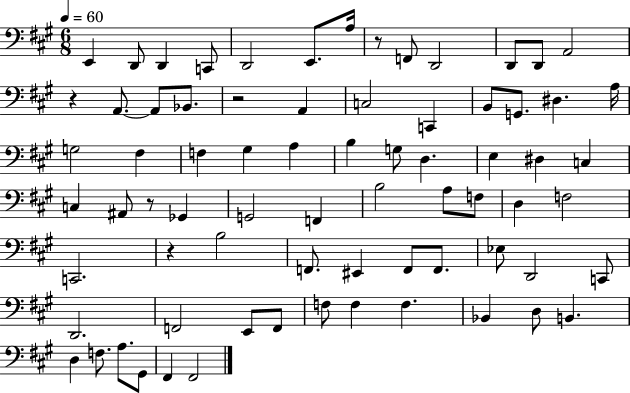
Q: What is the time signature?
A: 6/8